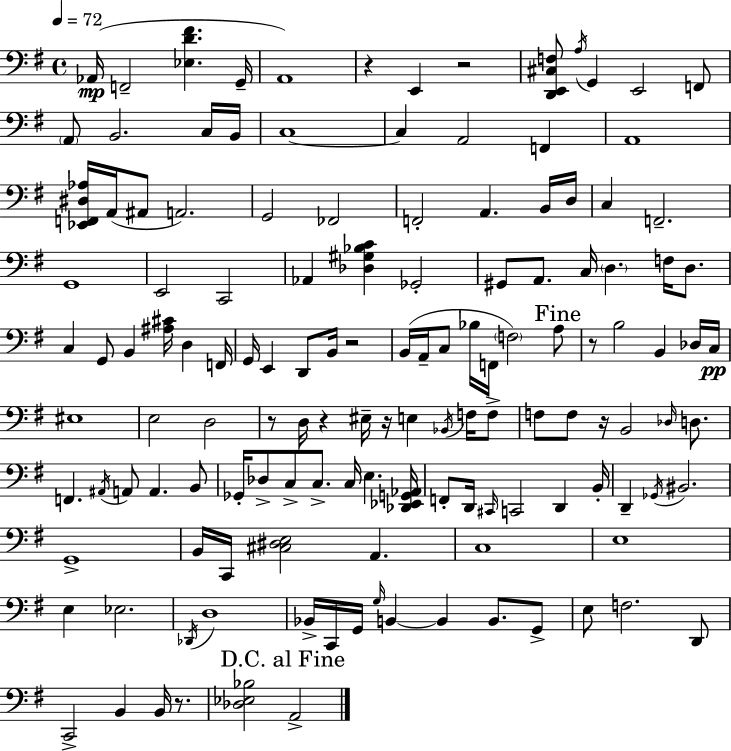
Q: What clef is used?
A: bass